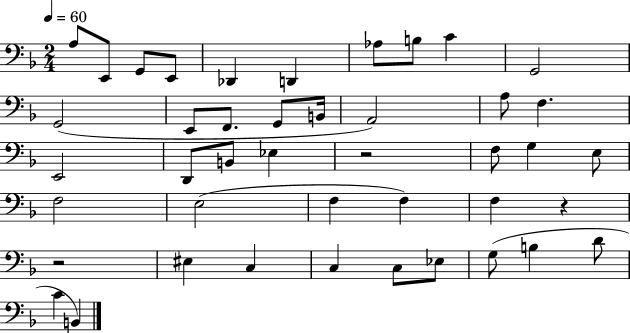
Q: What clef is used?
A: bass